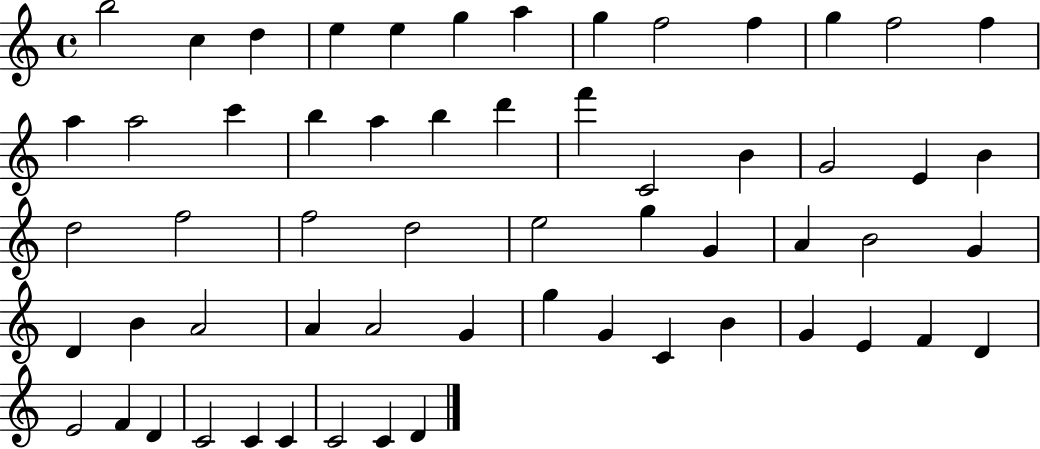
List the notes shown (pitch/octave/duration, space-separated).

B5/h C5/q D5/q E5/q E5/q G5/q A5/q G5/q F5/h F5/q G5/q F5/h F5/q A5/q A5/h C6/q B5/q A5/q B5/q D6/q F6/q C4/h B4/q G4/h E4/q B4/q D5/h F5/h F5/h D5/h E5/h G5/q G4/q A4/q B4/h G4/q D4/q B4/q A4/h A4/q A4/h G4/q G5/q G4/q C4/q B4/q G4/q E4/q F4/q D4/q E4/h F4/q D4/q C4/h C4/q C4/q C4/h C4/q D4/q